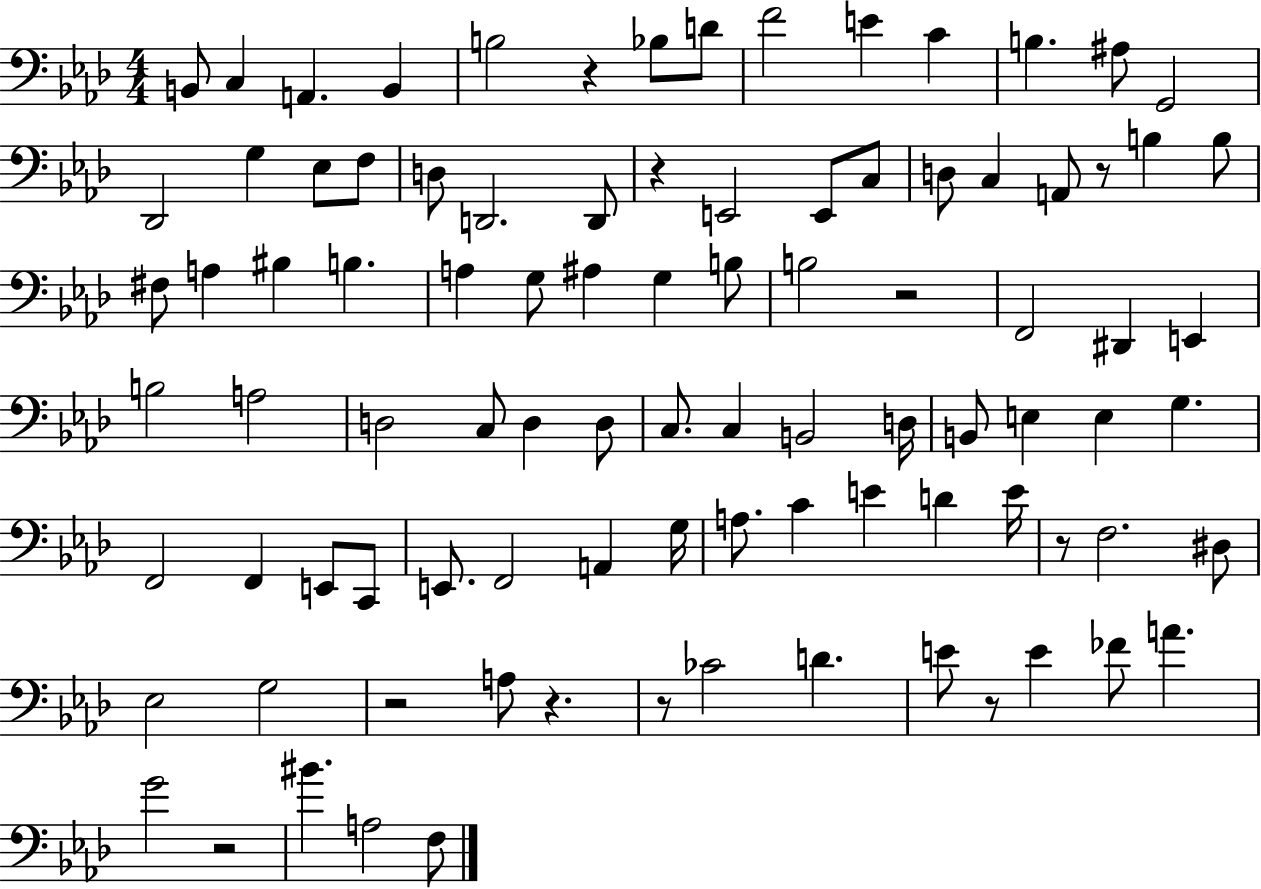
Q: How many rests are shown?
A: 10